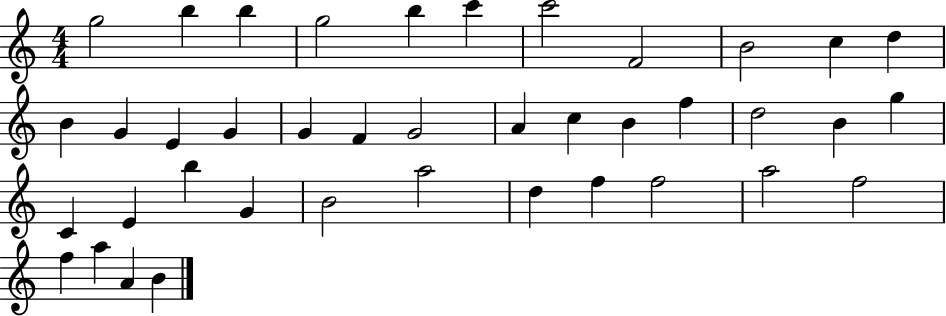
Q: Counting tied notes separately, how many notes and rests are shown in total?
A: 40